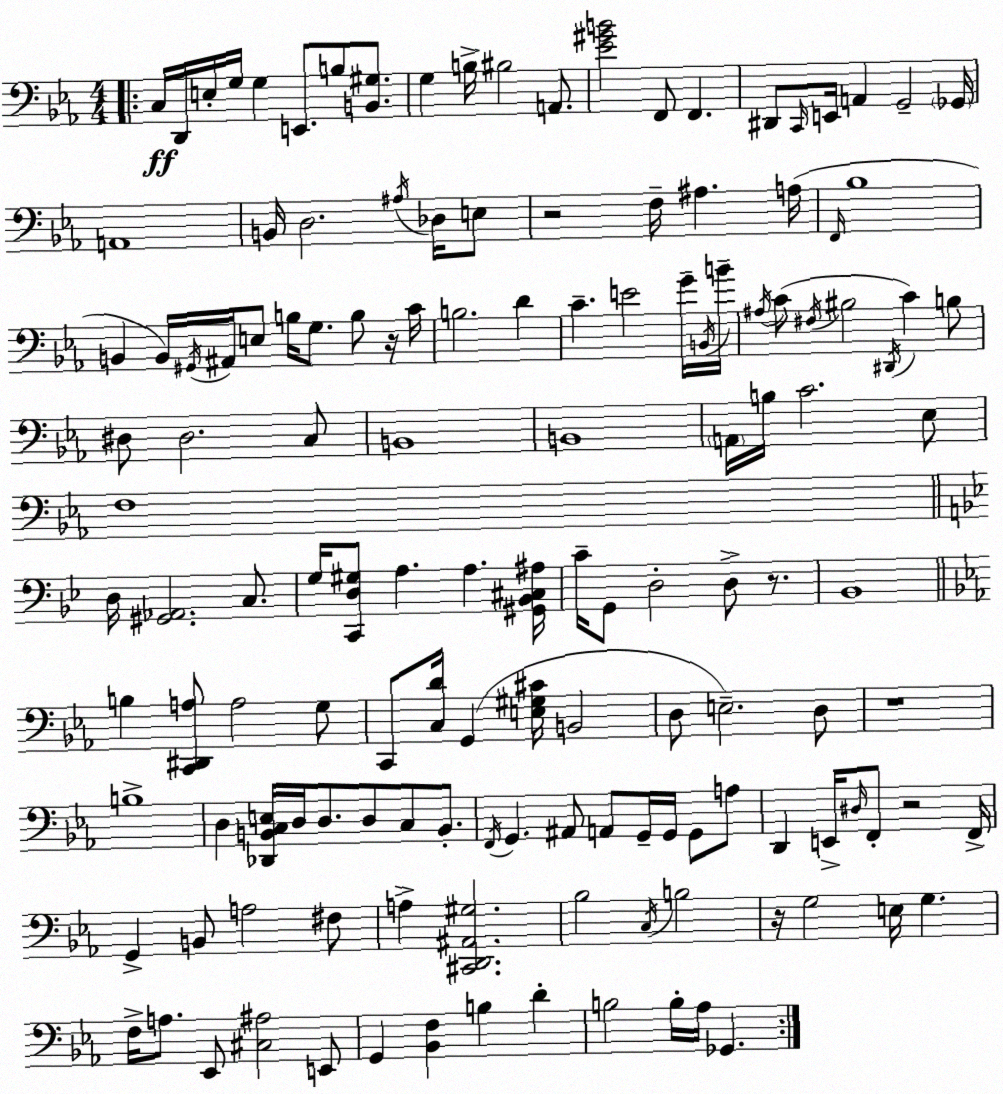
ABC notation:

X:1
T:
M:4/4
L:1/8
K:Eb clef=bass
|: !ff!C,/2 D,,/2 .=E,/2 G,/2 G,2 =E,,3/2 =B, [=B,,^G,]3/2 | G,2 !accent!=B,/2 ^B,4 =A,,3/2 | [E^G=B]4 F,, F,,3 | ^D,, {C,,/2} =E,,/2 =A,,2 !tenuto!G,,4 _G,,/2 |
=A,,8 | =B,,/2 D,6 {/^A,/2} _D,/2 =E, | z4 !tenuto!F,/2 ^A,3 (=A,/2 | {F,,/2} B,8 |
=B,,2 =B,,/2) {/^G,,/2} ^A,,/2 =E, =B,/2 =G,3/2 =B, z/2 C/2 | =B,6 D2 | !tenuto!C3 =E4 !tenuto!G/2 {/=B,,/2} !tenuto!=B/2 | {/^A,/2} (C {/^F,/2} ^B,4 {/^D,,/2} C2) =B, |
^D, ^D,6 C, | =B,,8 | =B,,8 | =A,,/2 =B,/2 C6 E, |
F,8 ||
K:Bb clef=bass
D,/2 [^G,,_A,,]6 C,3/2 | G,/2 [C,,D,^G,] A,3 A,3 [^G,,B,,^C,^A,]/2 | !tenuto!C/2 G,, .D,4 !accent!D, z3/2 | B,,8 ||
K:Eb clef=bass
=B,2 [C,,^D,,=A,] =A,4 G, | C,, [C,D]/2 (G,,2 [=E,^G,^C]/2 =B,,4 | D, !tenuto!=E,6) D, | z8 |
!accent!=B,8 | D,2 [_D,,=B,,C,=E,]/2 =D,/2 =D,3/2 =D, C, .=B,,3/2 | {/F,,/2} G,,3 ^A,, =A,, !tenuto!G,,/2 G,,/2 G,, =A, | D,,2 !accent!=E,,/2 {^D,/2} .F,, z4 !accent!F,,/2 |
!accent!G,,2 =B,, =A,4 ^F, | !accent!=A,2 [^C,,D,,^A,,^G,]6 | B,4 {/C,/2} =B,4 | z/2 G,4 =E,/2 G,3 |
!accent!F,/2 =A,3/2 E,, [^C,^A,]4 =E,, | G,,2 [B,,F,]2 =B,2 .D2 | =B,4 .=B,/2 A,/2 _G,,3 :|